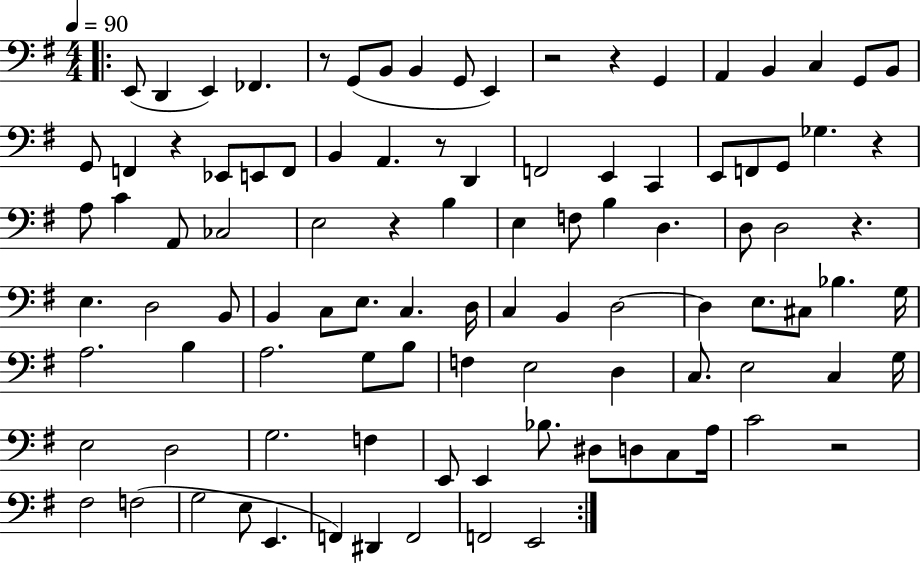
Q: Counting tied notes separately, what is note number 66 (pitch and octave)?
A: D3